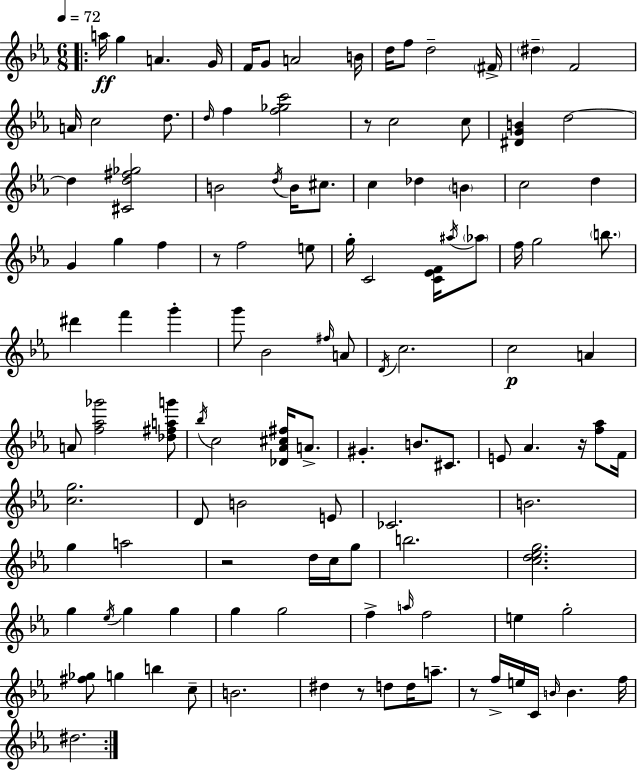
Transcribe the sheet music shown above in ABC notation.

X:1
T:
M:6/8
L:1/8
Q:1/4=72
K:Cm
|: !ff!=a/2 g2 =A3 G/2 | F/2 G =A4 =B/2 | d/2 f !tenuto!d4 !accent!^F/2 | !tenuto!^d2 F4 |
=A/2 c4 d3/2 | {d/2} f2 [f_gc']4 | z c4 c | [^DG=B]2 =d4- |
d2 [^Cd^f_g]4 | =B4 {/d/2} =B/2 ^c3/2 | c2 _d2 =B2 | c4 d2 |
G2 g2 f2 | z f4 =e | .g/2 C4 [CEF]/2 {/^a/2} _a | f/2 g4 =b3/2 |
^d'2 f'2 .g'2 | g' B4 {^f/2} =A | {/D/2} c6 | !p!c4 =A2 |
=A [f_a_g']4 [_d^f=a=g'] | {/b/2} c4 [_DA^c^f]/2 !accent!=A3/2 | .^G3 =B3/2 ^C3/2 | =E A3 z/2 [fa] F/2 |
[cg]6 | D =B4 =E | _C6 | =B6 |
g2 =a4 | z4 d/2 c/2 g | =b6 | [cdeg]6 |
g2 {/e/2} g2 g2 | g2 g4 | !accent!f2 {=a/2} f4 | =e2 .g4 |
[^f_g] =g2 =b2 !tenuto!c | =B6 | ^d2 z =d =d/2 !tenuto!=a3/2 | z !accent!f/2 =e/2 C/2 {=B/2} =B3 f/2 |
^d6 :|